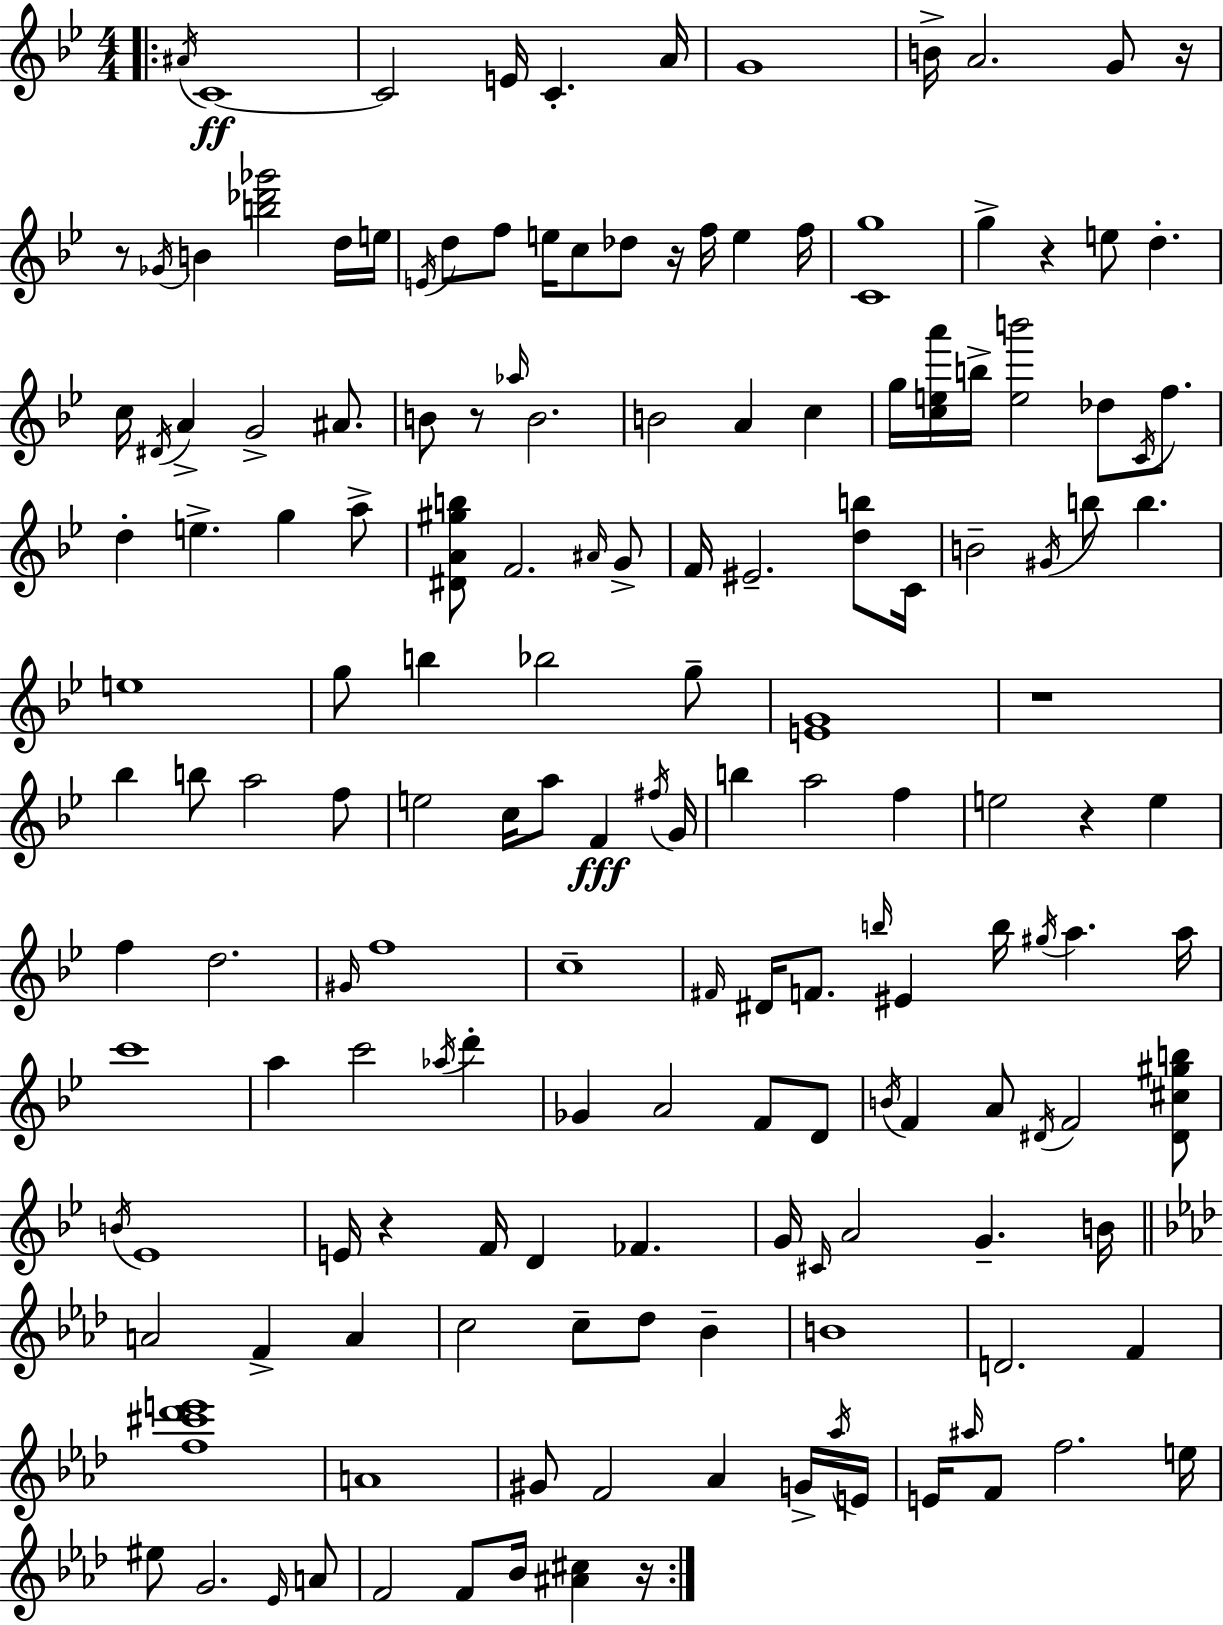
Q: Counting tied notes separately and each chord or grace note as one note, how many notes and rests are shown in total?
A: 163